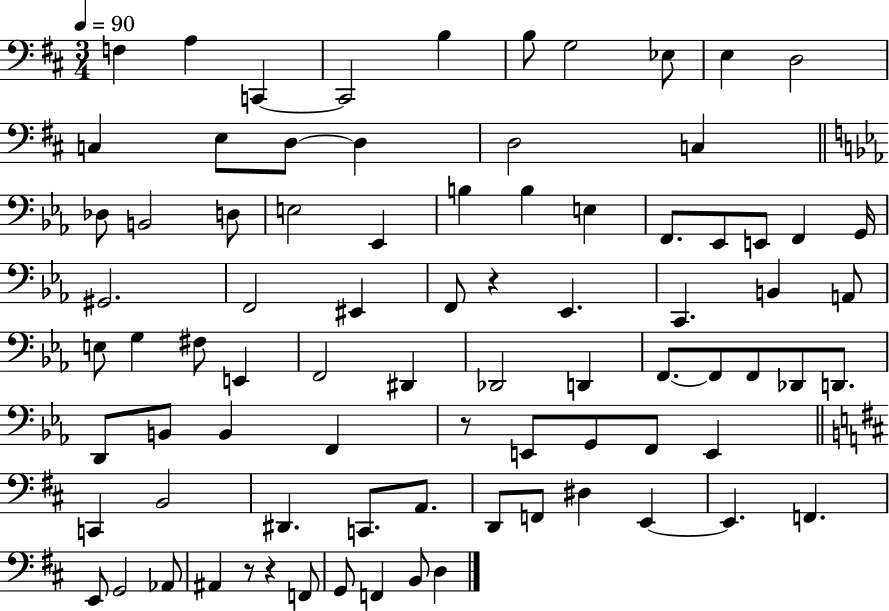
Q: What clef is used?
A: bass